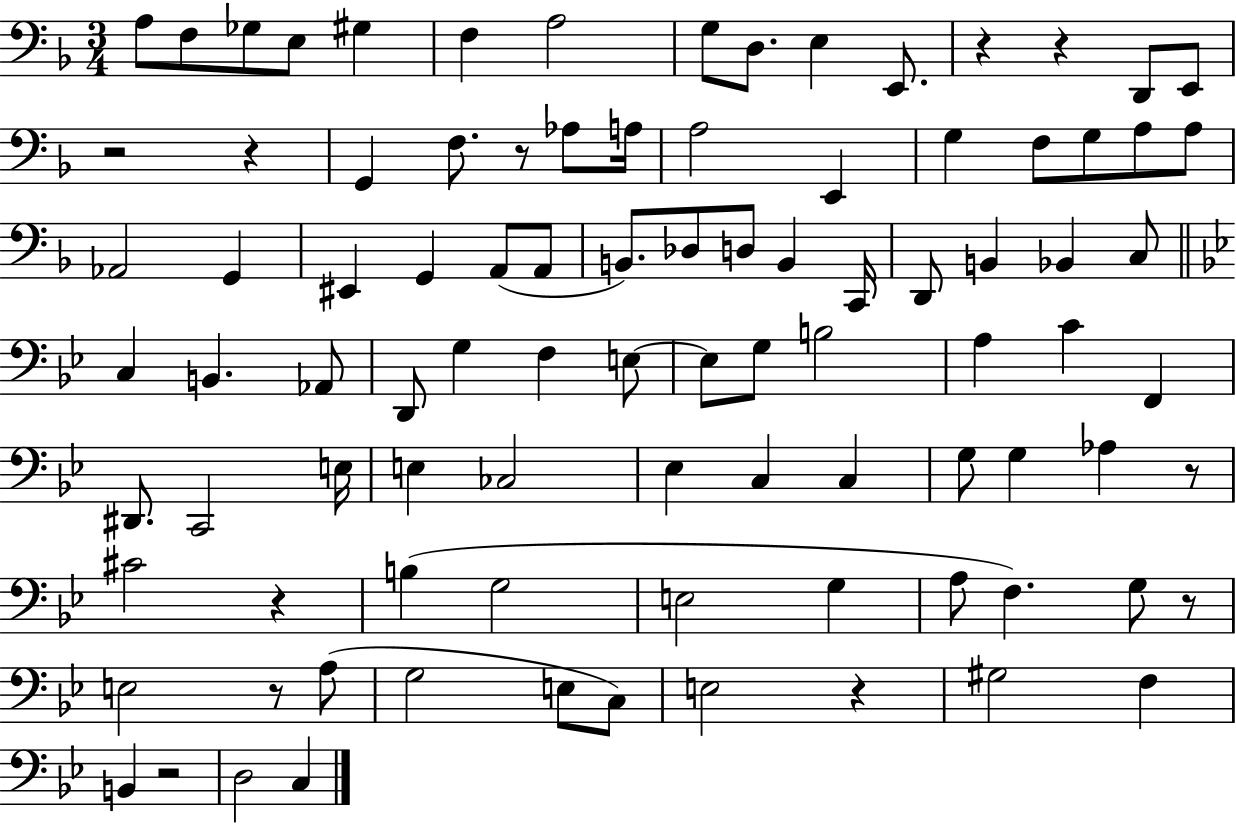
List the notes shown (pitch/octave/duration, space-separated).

A3/e F3/e Gb3/e E3/e G#3/q F3/q A3/h G3/e D3/e. E3/q E2/e. R/q R/q D2/e E2/e R/h R/q G2/q F3/e. R/e Ab3/e A3/s A3/h E2/q G3/q F3/e G3/e A3/e A3/e Ab2/h G2/q E#2/q G2/q A2/e A2/e B2/e. Db3/e D3/e B2/q C2/s D2/e B2/q Bb2/q C3/e C3/q B2/q. Ab2/e D2/e G3/q F3/q E3/e E3/e G3/e B3/h A3/q C4/q F2/q D#2/e. C2/h E3/s E3/q Cb3/h Eb3/q C3/q C3/q G3/e G3/q Ab3/q R/e C#4/h R/q B3/q G3/h E3/h G3/q A3/e F3/q. G3/e R/e E3/h R/e A3/e G3/h E3/e C3/e E3/h R/q G#3/h F3/q B2/q R/h D3/h C3/q